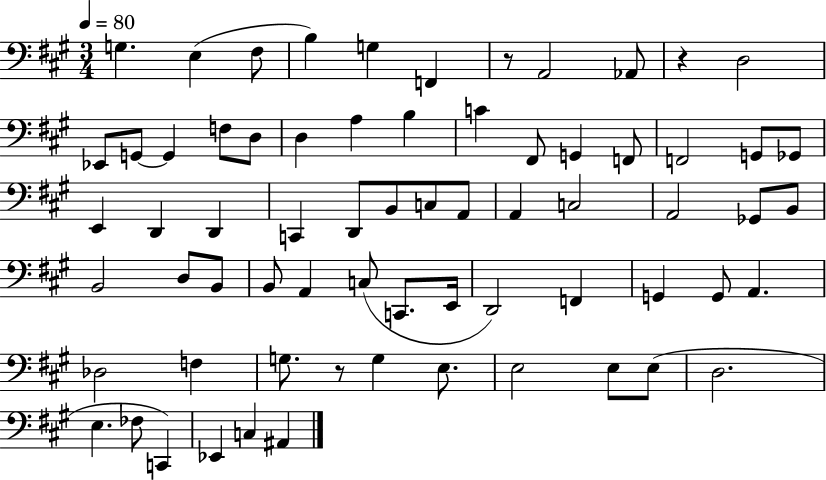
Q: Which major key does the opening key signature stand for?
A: A major